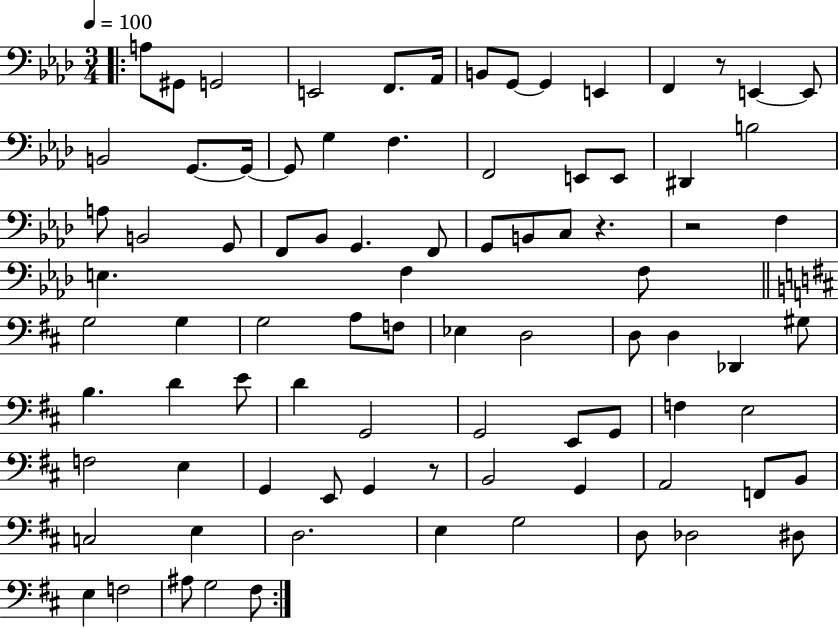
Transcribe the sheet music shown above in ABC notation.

X:1
T:
M:3/4
L:1/8
Q:1/4=100
K:Ab clef=bass
|: =A, ^G,, =G,,4 | =E,,4 F,,3/2 A,,/2 | =B,, G,,- G,,2 =E,,2 | F,,2 z =E,,2- =E,, |
=B,,4 G,,3/2- G,,/2- | G,, G,2 F,3 | F,,4 =E,, =E,, | ^D,,2 =B,4 |
=A, =B,,4 G,, | F,, B,, G,,3 F,, | G,, =B,, C, z3 | z4 F,2 |
=E,3 F,2 F, ||
K:D clef=bass
G,4 G,2 | G,4 A, =F, | _E,2 D,4 | D, D,2 _D,,2 ^G, |
B,3 D2 E | D2 G,,4 | G,,4 E,, G,, | =F,2 E,4 |
=F,4 E,2 | G,,2 E,, G,,2 z | B,,4 G,,2 | A,,4 =F,, B,, |
=C,4 E,2 | D,6 | E,2 G,4 | D, _D,4 ^D, |
E,2 =F,4 | ^A, G,4 F, :|